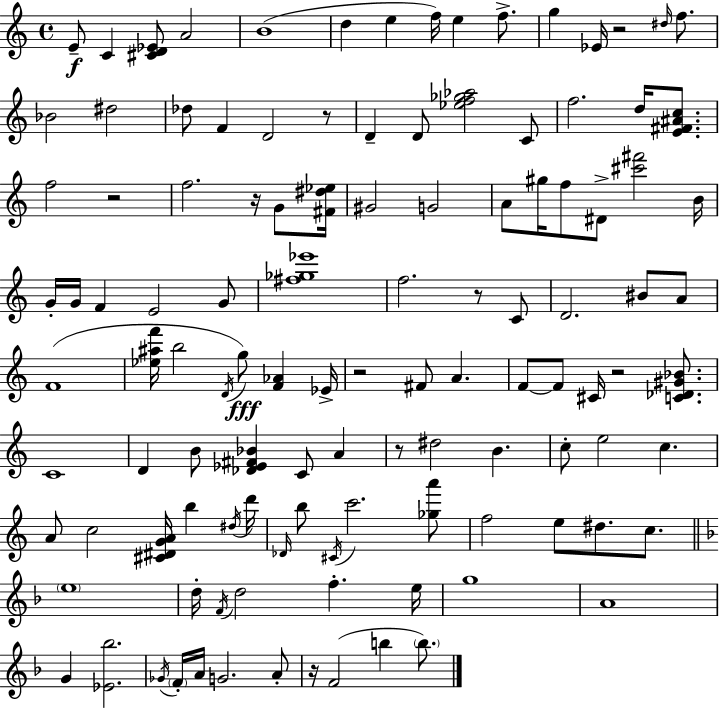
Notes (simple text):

E4/e C4/q [C#4,D4,Eb4]/e A4/h B4/w D5/q E5/q F5/s E5/q F5/e. G5/q Eb4/s R/h {D#5/s} F5/e. Bb4/h D#5/h Db5/e F4/q D4/h R/e D4/q D4/e [Eb5,F5,Gb5,Ab5]/h C4/e F5/h. D5/s [E4,F#4,A#4,C5]/e. F5/h R/h F5/h. R/s G4/e [F#4,D#5,Eb5]/s G#4/h G4/h A4/e G#5/s F5/e D#4/e [C#6,F#6]/h B4/s G4/s G4/s F4/q E4/h G4/e [F#5,Gb5,Eb6]/w F5/h. R/e C4/e D4/h. B#4/e A4/e F4/w [Eb5,A#5,F6]/s B5/h {D4/s} G5/e [F4,Ab4]/q Eb4/s R/h F#4/e A4/q. F4/e F4/e C#4/s R/h [C4,Db4,G#4,Bb4]/e. C4/w D4/q B4/e [Db4,Eb4,F#4,Bb4]/q C4/e A4/q R/e D#5/h B4/q. C5/e E5/h C5/q. A4/e C5/h [C#4,D#4,G4,A4]/s B5/q {D#5/s} D6/s {Db4/s} B5/e {C#4/s} C6/h. [Gb5,A6]/e F5/h E5/e D#5/e. C5/e. E5/w D5/s {F4/s} D5/h F5/q. E5/s G5/w A4/w G4/q [Eb4,Bb5]/h. {Gb4/s} F4/s A4/s G4/h. A4/e R/s F4/h B5/q B5/e.